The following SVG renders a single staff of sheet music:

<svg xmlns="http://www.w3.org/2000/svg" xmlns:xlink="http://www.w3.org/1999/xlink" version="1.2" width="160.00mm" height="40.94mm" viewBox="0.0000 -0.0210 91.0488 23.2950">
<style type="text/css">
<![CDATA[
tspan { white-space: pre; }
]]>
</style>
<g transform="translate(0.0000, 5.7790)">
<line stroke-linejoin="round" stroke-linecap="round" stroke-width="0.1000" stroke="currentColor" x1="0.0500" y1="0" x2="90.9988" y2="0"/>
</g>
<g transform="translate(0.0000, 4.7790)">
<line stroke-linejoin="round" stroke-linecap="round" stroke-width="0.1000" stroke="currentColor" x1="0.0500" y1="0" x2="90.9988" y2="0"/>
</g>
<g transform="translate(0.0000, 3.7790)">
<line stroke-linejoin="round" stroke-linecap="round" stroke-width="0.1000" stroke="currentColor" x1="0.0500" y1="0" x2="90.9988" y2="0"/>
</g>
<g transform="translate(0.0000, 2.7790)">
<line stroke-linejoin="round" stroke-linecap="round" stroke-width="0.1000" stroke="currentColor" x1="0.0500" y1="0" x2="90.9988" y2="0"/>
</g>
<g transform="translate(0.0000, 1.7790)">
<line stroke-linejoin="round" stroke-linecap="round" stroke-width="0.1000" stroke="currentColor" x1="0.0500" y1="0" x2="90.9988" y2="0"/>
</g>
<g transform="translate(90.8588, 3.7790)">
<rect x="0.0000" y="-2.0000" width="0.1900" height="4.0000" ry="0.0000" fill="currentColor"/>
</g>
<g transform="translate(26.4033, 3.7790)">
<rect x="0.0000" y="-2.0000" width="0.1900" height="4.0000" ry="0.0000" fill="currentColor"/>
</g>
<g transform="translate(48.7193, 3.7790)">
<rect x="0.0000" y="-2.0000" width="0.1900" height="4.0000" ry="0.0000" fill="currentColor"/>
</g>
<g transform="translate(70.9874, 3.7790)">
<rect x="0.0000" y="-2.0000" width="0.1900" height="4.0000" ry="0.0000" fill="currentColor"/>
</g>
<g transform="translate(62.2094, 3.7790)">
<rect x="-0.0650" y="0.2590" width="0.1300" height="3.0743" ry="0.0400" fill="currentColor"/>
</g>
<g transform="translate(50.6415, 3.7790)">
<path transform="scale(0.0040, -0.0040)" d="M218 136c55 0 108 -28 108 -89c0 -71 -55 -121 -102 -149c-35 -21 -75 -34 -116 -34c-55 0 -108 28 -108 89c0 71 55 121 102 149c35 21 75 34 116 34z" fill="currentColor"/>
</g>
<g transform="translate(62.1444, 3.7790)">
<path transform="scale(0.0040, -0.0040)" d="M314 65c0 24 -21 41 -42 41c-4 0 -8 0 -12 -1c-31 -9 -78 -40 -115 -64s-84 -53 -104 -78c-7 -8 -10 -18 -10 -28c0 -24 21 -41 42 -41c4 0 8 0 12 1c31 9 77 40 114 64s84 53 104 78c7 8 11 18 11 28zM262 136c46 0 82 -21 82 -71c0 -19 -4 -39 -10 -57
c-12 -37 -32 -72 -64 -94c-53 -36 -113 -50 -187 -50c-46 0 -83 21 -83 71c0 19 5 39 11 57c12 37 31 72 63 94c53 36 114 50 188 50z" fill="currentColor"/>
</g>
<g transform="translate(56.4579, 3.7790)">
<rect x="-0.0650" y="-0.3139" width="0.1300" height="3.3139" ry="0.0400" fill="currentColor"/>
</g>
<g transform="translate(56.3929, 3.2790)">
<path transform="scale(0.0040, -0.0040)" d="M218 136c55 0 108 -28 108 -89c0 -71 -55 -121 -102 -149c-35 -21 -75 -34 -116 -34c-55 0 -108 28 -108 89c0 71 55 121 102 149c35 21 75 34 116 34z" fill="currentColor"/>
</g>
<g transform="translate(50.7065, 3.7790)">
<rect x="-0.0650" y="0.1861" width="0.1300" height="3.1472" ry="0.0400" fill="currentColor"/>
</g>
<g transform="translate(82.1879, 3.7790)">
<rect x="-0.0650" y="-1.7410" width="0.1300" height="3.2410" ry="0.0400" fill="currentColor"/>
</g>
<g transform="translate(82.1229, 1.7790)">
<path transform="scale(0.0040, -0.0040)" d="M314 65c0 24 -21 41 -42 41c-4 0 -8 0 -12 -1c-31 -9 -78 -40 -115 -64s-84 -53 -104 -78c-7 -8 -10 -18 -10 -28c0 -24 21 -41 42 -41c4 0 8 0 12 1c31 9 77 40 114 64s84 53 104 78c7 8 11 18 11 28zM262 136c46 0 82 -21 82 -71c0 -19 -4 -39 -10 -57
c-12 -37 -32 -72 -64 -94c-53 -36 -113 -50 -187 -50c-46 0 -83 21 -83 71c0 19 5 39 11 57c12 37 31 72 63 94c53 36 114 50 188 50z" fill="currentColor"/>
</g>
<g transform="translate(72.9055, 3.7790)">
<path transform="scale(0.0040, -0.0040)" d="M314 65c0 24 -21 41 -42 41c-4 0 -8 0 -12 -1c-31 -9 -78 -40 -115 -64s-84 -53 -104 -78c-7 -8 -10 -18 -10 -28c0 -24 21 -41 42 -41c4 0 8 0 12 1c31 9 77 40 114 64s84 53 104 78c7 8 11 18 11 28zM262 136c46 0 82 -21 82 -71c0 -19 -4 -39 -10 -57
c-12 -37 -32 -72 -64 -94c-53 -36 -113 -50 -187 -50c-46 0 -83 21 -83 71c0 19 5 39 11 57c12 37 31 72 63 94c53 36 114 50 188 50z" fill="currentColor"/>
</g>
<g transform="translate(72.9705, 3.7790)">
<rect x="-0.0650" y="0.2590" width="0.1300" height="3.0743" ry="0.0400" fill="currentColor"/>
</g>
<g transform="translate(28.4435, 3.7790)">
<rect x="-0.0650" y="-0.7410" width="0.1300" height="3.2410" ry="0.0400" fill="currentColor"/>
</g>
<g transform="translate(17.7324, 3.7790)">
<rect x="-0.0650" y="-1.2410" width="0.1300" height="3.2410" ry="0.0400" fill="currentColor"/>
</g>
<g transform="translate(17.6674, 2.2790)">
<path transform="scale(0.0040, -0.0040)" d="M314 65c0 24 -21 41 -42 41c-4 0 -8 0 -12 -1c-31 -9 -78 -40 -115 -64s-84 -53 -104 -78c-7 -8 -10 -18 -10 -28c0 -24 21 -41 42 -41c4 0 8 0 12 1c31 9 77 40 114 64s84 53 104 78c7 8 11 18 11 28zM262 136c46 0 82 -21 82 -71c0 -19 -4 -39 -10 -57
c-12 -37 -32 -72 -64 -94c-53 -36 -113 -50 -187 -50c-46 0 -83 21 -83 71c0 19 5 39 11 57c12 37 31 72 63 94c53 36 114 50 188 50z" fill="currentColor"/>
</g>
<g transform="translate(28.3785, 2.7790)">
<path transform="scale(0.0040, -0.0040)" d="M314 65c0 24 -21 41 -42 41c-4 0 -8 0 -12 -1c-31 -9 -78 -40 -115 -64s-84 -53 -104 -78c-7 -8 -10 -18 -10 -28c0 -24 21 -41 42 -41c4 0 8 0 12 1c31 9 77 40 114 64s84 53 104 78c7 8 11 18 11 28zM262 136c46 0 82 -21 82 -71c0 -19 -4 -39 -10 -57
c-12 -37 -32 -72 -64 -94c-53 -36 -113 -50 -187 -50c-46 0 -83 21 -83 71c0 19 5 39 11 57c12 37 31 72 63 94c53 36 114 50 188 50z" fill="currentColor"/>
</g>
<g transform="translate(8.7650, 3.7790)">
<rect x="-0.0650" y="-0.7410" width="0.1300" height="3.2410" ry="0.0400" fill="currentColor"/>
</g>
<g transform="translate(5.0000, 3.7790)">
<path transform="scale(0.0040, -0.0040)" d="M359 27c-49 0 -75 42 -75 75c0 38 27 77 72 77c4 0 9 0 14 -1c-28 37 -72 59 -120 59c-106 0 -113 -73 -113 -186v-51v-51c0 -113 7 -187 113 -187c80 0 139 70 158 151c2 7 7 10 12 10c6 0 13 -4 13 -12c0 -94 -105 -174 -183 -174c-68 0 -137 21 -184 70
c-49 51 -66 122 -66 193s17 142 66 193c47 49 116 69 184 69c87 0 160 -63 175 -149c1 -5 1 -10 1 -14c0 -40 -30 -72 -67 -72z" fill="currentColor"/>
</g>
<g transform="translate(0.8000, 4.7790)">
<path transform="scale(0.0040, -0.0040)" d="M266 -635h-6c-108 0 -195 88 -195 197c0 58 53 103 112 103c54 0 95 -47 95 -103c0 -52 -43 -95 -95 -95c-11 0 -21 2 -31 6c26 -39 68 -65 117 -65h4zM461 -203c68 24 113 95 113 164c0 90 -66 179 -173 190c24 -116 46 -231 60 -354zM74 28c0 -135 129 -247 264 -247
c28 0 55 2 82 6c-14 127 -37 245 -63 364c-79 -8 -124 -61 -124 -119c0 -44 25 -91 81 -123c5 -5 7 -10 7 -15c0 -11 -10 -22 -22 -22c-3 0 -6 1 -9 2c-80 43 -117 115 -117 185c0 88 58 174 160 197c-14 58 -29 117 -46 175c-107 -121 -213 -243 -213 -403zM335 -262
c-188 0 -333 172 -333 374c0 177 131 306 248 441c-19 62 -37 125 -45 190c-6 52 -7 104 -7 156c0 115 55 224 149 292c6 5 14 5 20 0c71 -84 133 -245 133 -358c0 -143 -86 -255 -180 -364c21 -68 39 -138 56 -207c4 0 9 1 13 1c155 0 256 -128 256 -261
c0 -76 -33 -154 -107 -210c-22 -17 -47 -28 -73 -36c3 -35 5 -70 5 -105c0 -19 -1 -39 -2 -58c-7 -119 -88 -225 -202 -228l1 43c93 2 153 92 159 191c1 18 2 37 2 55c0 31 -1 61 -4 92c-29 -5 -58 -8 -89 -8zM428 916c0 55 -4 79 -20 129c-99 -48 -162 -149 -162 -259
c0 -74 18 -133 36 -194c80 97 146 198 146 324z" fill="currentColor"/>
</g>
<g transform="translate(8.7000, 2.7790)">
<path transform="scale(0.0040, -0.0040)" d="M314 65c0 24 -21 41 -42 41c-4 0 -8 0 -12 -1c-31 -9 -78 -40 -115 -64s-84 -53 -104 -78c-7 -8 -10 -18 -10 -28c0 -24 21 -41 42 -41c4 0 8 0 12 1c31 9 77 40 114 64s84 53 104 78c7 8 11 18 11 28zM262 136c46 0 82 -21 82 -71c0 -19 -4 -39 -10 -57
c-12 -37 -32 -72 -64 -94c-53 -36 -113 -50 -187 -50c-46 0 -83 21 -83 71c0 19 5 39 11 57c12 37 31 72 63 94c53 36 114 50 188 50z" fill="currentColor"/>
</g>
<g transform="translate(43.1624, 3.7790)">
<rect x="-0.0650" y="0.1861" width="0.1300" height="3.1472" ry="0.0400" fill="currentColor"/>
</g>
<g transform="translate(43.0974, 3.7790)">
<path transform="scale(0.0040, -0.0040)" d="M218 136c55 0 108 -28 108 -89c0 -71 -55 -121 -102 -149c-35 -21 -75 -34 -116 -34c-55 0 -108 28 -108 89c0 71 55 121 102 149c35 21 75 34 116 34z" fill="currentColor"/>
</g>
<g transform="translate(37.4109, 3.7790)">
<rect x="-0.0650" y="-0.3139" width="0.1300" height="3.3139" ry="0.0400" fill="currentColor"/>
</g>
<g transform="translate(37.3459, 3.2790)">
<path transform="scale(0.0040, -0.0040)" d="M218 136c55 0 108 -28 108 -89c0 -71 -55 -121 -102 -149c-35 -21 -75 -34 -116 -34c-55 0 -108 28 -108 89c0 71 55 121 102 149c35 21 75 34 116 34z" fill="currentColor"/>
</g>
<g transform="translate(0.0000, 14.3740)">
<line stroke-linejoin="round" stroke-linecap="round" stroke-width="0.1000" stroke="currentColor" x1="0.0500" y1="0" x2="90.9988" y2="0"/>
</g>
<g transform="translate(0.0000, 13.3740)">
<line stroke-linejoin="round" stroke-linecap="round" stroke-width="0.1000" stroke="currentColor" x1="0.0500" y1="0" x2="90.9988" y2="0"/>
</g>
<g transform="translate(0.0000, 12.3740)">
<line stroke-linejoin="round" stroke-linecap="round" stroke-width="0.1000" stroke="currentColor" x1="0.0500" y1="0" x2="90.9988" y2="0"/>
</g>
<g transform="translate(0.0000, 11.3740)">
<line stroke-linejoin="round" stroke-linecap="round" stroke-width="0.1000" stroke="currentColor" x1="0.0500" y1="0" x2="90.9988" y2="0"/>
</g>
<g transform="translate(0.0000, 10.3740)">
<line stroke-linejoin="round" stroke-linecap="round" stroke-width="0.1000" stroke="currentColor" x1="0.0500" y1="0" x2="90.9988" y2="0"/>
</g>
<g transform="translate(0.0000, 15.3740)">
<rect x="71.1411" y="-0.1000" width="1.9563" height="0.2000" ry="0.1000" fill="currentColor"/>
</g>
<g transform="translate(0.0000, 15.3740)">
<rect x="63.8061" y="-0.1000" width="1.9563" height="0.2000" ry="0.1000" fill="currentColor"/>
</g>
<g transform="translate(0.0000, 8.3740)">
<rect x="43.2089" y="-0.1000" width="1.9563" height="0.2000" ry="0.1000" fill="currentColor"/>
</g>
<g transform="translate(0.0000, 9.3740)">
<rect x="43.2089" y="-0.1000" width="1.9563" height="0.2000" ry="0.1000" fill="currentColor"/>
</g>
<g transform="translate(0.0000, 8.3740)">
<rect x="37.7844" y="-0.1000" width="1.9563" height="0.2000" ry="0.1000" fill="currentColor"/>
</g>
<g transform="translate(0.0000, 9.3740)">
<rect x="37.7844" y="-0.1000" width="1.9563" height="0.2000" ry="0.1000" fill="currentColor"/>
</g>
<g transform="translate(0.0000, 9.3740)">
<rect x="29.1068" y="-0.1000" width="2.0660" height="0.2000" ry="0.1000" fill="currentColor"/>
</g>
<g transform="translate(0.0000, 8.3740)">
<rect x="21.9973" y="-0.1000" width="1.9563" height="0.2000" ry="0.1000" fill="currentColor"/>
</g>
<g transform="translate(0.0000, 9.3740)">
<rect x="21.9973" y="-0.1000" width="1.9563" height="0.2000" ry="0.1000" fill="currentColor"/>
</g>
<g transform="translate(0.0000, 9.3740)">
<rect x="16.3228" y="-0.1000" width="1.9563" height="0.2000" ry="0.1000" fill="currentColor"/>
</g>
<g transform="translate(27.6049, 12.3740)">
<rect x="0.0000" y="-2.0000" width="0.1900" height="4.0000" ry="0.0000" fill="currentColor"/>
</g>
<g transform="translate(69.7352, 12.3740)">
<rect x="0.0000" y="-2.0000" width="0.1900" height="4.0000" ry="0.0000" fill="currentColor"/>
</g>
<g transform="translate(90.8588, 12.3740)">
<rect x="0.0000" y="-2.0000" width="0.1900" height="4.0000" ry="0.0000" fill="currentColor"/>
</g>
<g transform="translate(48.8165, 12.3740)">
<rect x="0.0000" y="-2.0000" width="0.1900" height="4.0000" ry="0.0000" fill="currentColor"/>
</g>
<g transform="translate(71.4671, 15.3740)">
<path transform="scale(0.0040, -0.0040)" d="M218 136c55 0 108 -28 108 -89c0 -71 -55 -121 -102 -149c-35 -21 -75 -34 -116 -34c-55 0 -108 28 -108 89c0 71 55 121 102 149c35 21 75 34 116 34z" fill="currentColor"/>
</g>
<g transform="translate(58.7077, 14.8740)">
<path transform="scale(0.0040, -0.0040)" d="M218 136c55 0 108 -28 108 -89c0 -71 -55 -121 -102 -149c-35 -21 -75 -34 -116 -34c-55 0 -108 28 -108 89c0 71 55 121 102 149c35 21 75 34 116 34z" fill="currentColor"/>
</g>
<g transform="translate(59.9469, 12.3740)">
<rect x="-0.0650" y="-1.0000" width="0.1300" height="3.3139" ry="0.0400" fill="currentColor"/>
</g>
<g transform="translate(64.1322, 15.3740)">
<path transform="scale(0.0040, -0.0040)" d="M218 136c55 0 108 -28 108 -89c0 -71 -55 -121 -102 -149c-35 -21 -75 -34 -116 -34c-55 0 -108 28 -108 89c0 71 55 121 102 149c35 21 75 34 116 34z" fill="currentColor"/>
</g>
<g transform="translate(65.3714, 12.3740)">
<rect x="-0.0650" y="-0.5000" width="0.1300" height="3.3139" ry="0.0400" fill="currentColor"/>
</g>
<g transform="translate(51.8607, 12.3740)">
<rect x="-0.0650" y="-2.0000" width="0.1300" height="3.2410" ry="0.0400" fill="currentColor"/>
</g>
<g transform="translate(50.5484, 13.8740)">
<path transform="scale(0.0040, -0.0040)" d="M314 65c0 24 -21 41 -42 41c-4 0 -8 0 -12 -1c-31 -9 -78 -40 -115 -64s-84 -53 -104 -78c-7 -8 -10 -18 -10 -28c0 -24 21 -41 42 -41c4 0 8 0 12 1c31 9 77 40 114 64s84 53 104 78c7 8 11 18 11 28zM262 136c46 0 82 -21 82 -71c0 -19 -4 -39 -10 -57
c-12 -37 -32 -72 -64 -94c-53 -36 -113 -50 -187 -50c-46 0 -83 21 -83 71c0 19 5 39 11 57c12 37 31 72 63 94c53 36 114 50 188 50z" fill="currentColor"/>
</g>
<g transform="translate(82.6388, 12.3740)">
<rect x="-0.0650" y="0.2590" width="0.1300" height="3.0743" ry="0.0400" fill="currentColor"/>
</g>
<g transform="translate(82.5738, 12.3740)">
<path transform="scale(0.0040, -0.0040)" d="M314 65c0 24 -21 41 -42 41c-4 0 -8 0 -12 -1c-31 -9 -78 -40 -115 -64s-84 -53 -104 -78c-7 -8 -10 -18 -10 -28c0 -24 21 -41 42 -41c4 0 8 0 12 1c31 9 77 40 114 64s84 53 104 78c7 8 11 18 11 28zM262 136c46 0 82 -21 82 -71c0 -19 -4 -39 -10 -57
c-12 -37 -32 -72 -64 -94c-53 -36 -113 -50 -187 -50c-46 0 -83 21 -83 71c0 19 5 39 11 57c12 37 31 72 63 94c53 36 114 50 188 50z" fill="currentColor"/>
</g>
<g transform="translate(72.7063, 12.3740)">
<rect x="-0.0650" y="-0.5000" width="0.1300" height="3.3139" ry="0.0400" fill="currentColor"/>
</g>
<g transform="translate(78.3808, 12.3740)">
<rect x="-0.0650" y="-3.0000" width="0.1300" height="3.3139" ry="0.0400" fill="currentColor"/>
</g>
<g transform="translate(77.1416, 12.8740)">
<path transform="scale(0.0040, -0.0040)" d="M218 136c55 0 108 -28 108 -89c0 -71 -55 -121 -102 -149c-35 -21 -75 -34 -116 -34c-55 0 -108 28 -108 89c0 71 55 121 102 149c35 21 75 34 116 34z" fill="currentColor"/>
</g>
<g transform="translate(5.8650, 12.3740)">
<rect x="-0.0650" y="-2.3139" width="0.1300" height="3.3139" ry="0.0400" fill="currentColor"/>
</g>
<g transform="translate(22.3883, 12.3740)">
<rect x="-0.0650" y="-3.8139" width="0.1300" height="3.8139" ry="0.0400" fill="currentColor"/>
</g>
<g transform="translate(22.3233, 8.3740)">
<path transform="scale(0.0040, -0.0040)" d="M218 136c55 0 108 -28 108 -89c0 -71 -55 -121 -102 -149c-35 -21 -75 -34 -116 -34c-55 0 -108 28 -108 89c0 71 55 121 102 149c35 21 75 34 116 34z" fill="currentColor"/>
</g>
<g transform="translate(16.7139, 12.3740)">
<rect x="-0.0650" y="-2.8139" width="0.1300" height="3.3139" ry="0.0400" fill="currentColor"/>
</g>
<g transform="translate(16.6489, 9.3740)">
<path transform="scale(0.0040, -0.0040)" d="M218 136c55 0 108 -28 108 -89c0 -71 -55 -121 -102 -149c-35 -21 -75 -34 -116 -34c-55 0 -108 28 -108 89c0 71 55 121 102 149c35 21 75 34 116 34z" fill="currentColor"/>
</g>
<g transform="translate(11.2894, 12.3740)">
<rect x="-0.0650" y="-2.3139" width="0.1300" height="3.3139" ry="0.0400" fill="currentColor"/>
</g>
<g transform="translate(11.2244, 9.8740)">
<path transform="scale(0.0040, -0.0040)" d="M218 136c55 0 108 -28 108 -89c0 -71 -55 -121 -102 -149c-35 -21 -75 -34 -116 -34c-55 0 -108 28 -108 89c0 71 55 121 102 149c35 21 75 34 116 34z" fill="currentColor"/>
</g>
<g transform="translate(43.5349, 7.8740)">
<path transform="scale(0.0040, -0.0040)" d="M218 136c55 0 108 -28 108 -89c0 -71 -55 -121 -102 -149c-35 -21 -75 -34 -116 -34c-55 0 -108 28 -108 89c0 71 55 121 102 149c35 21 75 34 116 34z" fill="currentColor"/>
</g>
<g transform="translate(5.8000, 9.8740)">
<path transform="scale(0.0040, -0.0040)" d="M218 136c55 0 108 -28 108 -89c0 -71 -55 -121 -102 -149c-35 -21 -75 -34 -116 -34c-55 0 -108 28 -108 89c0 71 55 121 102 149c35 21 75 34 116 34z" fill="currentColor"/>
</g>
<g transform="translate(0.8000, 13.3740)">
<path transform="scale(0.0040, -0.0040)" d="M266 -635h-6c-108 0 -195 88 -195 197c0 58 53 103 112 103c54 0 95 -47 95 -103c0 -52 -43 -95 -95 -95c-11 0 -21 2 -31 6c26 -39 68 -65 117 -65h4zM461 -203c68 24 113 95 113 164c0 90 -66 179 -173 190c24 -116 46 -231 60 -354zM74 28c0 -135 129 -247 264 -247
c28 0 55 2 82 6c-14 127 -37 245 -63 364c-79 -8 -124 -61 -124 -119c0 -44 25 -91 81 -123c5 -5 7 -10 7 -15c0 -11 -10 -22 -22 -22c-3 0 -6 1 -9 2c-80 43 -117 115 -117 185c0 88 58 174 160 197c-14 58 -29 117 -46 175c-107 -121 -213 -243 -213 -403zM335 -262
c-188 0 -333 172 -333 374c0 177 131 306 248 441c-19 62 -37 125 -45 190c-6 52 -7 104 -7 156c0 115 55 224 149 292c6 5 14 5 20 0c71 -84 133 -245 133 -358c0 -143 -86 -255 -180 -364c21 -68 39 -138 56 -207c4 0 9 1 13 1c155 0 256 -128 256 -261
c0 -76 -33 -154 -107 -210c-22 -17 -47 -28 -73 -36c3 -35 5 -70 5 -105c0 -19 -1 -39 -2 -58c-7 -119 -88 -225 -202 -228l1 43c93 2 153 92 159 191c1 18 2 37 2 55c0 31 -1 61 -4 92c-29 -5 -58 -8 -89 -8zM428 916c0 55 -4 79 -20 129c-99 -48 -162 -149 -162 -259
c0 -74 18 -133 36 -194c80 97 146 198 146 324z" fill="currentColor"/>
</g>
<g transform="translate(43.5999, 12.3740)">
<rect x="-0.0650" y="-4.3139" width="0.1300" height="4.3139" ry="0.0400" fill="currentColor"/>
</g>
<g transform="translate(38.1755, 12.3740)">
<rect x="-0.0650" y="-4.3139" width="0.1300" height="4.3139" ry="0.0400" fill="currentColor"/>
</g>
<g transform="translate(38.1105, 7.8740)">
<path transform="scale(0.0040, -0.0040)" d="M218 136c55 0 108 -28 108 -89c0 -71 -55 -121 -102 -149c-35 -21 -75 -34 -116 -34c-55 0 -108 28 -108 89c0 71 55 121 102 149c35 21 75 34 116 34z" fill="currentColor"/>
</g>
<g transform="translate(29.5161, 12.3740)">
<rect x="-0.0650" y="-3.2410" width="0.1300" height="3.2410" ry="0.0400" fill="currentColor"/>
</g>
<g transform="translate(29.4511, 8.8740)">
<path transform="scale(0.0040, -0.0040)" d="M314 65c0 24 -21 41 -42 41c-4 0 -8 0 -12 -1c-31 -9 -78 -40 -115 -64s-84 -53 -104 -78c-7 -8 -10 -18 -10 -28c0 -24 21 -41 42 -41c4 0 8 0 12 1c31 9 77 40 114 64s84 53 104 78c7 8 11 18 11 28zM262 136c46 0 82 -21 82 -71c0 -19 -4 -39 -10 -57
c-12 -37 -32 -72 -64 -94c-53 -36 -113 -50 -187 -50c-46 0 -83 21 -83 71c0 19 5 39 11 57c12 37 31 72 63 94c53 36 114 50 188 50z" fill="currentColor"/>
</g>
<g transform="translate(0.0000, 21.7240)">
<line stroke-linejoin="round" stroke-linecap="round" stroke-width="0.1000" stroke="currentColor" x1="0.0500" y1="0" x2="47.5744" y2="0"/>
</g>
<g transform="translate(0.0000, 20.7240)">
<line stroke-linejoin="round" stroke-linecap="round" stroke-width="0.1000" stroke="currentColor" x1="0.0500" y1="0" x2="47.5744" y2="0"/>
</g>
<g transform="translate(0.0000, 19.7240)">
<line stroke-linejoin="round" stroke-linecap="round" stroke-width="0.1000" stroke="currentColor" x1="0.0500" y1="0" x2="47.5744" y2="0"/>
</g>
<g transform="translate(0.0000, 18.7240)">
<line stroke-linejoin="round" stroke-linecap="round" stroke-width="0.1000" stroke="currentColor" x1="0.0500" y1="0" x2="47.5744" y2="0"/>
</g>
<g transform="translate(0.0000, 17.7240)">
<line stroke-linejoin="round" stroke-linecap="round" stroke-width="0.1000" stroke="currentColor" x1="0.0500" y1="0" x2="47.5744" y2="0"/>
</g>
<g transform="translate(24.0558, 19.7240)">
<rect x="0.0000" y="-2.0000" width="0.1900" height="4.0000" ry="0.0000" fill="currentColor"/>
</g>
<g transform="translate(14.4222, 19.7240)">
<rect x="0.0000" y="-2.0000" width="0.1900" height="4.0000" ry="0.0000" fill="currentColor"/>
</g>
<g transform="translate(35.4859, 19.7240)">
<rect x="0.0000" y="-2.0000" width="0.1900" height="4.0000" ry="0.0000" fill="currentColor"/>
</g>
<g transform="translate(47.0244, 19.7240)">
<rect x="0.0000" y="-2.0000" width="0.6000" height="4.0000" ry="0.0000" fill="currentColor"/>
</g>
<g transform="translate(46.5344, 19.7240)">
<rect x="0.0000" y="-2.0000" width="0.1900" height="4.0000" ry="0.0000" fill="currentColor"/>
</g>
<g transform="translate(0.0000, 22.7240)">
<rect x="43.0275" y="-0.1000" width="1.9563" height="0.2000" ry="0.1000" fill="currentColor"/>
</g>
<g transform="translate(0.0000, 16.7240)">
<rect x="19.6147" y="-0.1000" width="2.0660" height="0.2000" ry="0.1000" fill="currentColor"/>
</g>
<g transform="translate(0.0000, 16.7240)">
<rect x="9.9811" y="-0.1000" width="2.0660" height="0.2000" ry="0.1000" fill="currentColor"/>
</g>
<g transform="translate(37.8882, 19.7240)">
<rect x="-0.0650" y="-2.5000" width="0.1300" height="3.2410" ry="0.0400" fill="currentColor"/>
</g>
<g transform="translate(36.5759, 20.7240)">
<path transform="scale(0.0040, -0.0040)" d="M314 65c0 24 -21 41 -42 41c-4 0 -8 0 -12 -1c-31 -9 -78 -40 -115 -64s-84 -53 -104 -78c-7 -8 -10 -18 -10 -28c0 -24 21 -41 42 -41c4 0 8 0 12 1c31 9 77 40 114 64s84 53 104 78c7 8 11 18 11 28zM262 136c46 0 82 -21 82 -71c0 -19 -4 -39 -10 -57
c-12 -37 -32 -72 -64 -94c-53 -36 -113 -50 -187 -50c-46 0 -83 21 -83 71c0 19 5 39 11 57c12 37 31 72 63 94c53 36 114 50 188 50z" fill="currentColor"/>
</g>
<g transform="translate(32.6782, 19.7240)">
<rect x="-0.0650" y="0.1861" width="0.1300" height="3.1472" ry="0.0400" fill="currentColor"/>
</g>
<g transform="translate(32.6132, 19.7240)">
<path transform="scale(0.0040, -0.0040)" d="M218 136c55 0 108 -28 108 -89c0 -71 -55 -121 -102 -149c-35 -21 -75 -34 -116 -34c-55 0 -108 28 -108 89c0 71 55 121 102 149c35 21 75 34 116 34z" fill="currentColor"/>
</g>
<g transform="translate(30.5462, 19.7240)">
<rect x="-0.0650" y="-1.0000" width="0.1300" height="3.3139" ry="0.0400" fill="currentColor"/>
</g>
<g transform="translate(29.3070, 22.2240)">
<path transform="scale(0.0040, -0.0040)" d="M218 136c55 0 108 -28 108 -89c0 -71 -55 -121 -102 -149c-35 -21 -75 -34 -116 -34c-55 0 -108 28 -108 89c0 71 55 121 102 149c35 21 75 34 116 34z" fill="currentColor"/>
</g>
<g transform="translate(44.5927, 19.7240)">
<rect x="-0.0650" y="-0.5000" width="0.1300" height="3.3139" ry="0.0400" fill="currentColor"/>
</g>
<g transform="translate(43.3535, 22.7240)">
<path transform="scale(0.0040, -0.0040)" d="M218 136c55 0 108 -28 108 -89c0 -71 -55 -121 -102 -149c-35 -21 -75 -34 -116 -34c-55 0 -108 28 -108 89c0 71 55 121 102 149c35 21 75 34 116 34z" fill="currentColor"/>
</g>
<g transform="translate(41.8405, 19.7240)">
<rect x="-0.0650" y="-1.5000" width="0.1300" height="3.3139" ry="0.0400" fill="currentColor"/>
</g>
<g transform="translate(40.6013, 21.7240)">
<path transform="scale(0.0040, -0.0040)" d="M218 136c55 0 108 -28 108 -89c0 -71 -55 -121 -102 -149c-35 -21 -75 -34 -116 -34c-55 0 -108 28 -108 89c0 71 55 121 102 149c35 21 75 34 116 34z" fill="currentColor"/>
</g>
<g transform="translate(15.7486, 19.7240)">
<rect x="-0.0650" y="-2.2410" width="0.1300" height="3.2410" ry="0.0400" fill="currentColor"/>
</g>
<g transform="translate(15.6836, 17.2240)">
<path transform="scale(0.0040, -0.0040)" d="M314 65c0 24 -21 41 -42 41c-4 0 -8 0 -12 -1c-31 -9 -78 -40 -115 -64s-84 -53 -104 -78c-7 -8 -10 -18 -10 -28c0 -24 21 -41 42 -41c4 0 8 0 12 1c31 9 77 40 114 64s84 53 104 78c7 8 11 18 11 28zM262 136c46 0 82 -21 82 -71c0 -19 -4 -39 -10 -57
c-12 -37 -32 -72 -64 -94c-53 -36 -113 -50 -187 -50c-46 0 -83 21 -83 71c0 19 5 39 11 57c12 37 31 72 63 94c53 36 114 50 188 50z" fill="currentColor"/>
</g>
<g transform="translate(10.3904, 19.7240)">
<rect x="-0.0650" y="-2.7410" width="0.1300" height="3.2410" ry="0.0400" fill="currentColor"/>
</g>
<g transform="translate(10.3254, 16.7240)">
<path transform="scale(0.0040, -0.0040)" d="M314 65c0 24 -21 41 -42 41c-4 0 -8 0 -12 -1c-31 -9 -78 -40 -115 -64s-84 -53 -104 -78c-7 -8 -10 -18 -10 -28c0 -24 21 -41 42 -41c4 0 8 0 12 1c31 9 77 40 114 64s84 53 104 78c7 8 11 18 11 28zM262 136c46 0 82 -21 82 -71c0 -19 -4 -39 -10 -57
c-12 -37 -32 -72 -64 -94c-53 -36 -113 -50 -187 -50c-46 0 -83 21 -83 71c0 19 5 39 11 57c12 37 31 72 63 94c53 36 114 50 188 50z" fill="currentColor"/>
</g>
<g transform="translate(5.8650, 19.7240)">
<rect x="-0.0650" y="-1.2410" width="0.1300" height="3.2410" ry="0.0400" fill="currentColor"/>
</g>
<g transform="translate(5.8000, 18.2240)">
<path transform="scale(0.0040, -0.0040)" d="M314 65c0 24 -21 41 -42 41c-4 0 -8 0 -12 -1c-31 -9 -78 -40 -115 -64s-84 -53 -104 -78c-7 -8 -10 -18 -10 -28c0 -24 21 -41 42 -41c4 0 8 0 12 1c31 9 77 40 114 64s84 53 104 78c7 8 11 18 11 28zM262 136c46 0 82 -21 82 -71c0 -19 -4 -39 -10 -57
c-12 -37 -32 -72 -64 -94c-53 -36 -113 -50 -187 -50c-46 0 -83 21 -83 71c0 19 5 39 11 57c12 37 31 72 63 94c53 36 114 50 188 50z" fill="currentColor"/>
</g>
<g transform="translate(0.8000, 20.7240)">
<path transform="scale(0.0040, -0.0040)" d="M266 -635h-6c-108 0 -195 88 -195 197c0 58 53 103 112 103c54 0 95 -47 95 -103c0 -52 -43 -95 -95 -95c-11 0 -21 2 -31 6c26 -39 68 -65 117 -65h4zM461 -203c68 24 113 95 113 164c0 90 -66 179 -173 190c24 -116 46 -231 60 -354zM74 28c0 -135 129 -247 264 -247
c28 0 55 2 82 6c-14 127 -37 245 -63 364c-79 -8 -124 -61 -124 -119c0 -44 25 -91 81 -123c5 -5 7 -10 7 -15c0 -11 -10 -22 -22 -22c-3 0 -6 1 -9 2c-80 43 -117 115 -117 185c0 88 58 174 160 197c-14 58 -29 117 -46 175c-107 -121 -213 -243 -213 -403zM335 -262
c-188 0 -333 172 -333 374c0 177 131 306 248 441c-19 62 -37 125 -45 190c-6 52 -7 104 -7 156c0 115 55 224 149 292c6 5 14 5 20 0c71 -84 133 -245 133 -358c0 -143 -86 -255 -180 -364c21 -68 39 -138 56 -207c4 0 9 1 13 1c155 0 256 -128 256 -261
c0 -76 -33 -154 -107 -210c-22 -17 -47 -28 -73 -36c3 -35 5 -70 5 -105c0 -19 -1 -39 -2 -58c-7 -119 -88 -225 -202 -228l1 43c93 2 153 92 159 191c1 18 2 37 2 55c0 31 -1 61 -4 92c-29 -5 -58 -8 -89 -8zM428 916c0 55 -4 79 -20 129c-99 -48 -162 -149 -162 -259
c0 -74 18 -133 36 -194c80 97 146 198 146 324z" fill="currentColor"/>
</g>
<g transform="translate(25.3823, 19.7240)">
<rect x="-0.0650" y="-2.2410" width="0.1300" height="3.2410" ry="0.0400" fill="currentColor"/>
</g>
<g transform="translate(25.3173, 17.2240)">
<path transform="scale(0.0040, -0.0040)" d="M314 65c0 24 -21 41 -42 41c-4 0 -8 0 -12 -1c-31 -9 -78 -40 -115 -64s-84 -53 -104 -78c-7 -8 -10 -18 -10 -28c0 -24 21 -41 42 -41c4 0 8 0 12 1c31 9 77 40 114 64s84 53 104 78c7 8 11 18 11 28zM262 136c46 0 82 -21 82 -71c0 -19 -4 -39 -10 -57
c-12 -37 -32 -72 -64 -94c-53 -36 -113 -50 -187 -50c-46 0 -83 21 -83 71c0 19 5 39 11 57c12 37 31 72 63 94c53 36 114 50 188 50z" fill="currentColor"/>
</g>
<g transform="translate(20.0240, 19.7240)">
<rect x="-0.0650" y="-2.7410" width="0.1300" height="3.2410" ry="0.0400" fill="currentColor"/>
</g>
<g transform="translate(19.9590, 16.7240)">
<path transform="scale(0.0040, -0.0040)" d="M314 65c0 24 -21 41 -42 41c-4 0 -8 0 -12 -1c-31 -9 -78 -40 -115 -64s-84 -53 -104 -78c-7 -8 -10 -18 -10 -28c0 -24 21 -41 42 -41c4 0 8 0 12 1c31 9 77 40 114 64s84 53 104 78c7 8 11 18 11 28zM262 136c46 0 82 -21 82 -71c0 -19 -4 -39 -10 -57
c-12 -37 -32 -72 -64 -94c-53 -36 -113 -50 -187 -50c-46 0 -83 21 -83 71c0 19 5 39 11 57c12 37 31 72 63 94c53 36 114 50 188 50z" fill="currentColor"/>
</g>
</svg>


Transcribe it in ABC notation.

X:1
T:
M:C
L:1/8
K:C
d4 e4 | d4 c2 B2 | B2 c2 B4 | B4 f4 |
g2 g2 a2 c'2 | b4 d'2 d'2 | F4 D2 C2 | C2 A2 B4 |
e4 a4 | g4 a4 | g4 D2 B2 | G4 E2 C2 |]